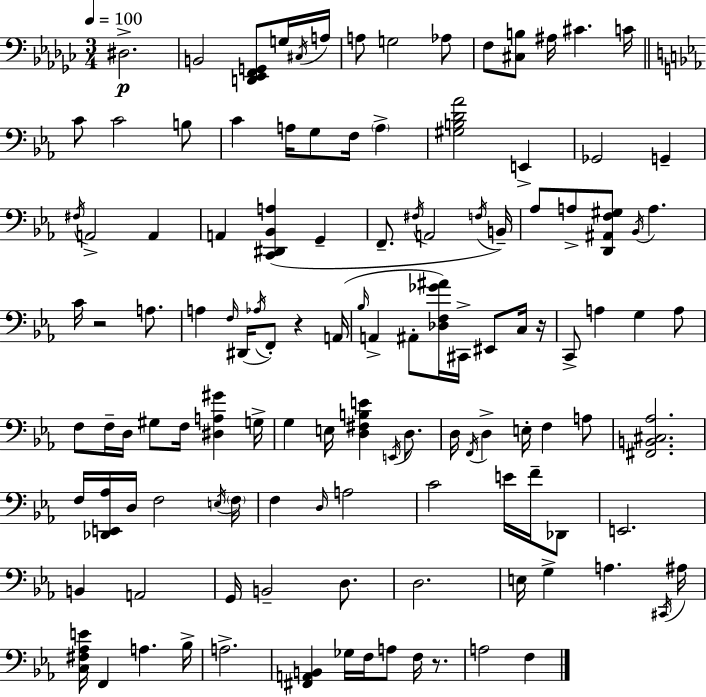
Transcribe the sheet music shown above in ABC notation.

X:1
T:
M:3/4
L:1/8
Q:1/4=100
K:Ebm clef=bass
!p!!accent!^D,6 | =B,,4 [=D,,E,,F,,=G,,] =G,/2 {/^C,/2} =A,/2 | =A, =G,4 _A, | F, [^C,=B,] ^A,/2 ^C3 =C/2 ||
K:Eb clef=bass
C C4 =B, | C2 =A,/2 G, F,/2 !accent!=A,2 | [^G,=B,DA]4 !accent!=E,,2 | _G,,4 !tenuto!=G,,2 |
{/^F,/2} !accent!=A,,4 =A,,2 | =A,,2 ([C,,^D,,B,,=A,]2 !tenuto!G,,2 | !tenuto!F,,3/2 {/^F,/2} =A,,4 {/=F,/2} !tenuto!=B,,/2) | A, !accent!=A, [D,,^A,,F,^G,] {/B,,/2} =A,3 |
C/2 z4 =A,3/2 | =A,2 {F,/2} (^D,,/2 {/_A,/2} .F,,) z2 (=A,,/2 | {B,/2} !accent!=A,,2 .^A,, [_D,F,_G^A]/2) !accent!^C,,/2 ^E,, =C,/2 z/2 | !accent!C,, =A,2 G,2 =A, |
F, !tenuto!F,/2 D,/2 ^G, F,/2 [^D,=A,^G]2 !accent!=G,/2 | G,2 =E,/2 [D,^F,=B,=E]2 {/=E,,/2} D,3/2 | D,/2 {/F,,/2} !accent!D,2 .=E,/2 F,2 =A, | [^F,,=B,,^C,A,]6 |
F,/2 [_D,,=E,,A,]/2 =D,/2 F,4 {/=E,/2} F,/2 | F,2 {D,/2} =A,4 | C4 =E/2 !tenuto!F/2 _D,, | =E,,6 |
=B,,2 =A,,4 | G,,/2 !tenuto!=B,,4 D,3/2 | D,6 | =E,/2 !accent!G,2 =A,3 {/^C,,/2} ^A,/2 |
[C,^F,A,=E]/2 =F,,2 =A,3 !accent!B,/2 | !accent!=A,6 | [^F,,=A,,=B,,]2 _G,/2 =F,/2 =A, =F,/2 z3/2 | =A,4 F,2 |]